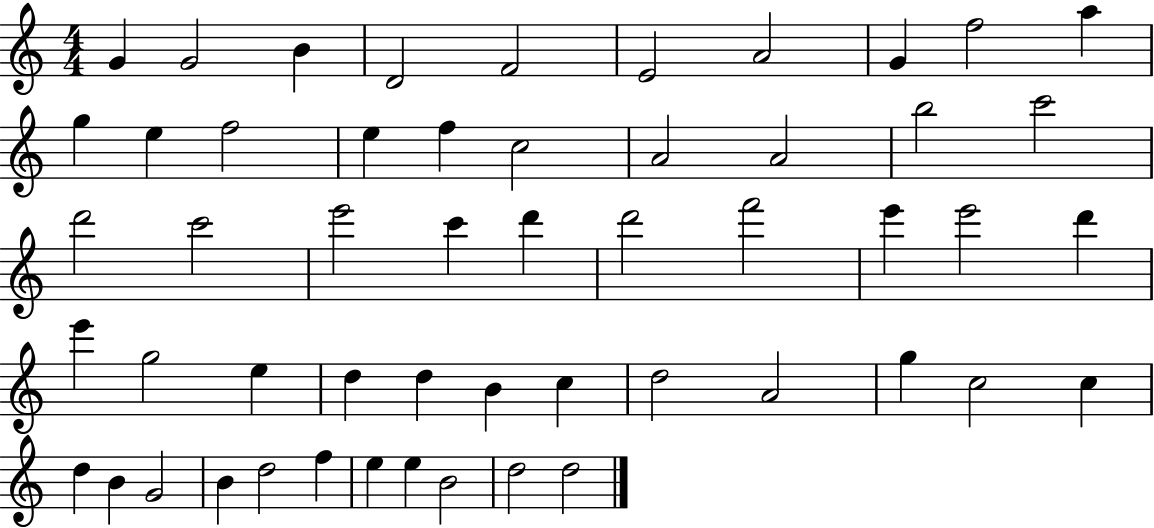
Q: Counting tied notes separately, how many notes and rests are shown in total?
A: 53